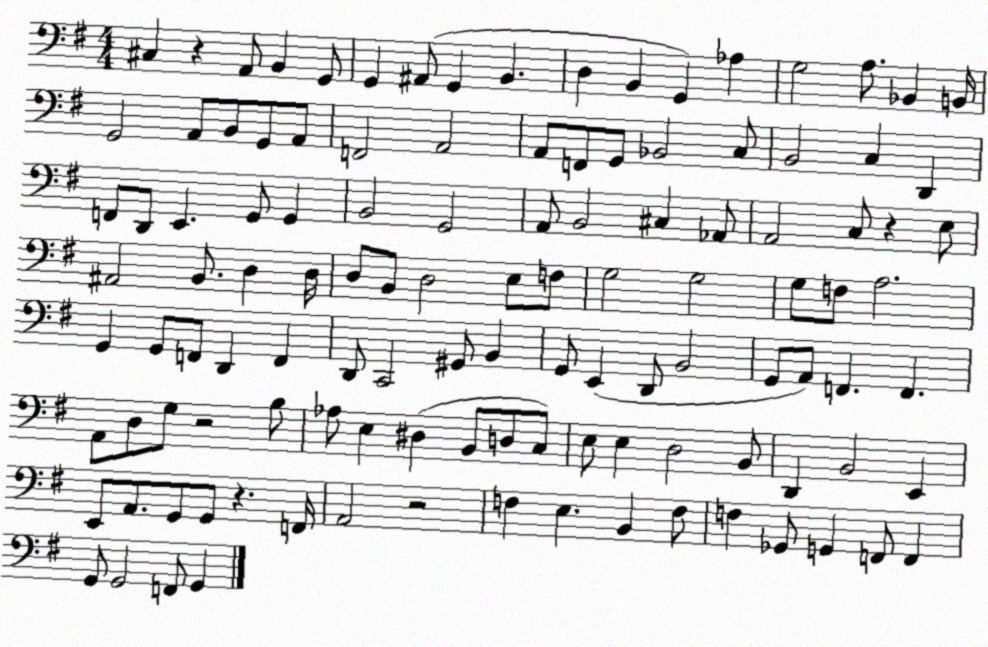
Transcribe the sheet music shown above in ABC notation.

X:1
T:
M:4/4
L:1/8
K:G clef=bass
^C,2 z2 A,, B,,2 G,, | G,,2 (^A,, G,,2 B,,3 | D,2 B,,2 G,,2) _A,2 | G,4 A,3/2 _B,,2 =B,,/2 |
G,,4 A,, B,, G,, A,, | =F,,4 A,,4 | A,, =F,, G,, _B,,4 C, | B,,4 C,2 D,,2 |
=F,, D,, E,,3 G,, G,,2 | B,,4 G,,4 | A,, B,,4 ^C,2 _A,, | A,,4 C, z2 E, |
^A,,4 B,,3/2 D,2 D,/2 | D, B,, D,4 E, =F, | G,4 G,4 | G, =F, A,6 |
G,,2 G,, =F,, D,,2 =F,,2 | D,, C,,4 ^G,, B,,2 | G,, (E,,2 D,, B,,4 | G,, A,,) =F,,3 =F,,3 |
A,, D, G, z4 B, | _A, E,2 (^D,2 B,, =D, C,) | E, E,2 D,4 B,, | D,,2 B,,4 E,,2 |
E,, A,,3/2 G,, G,, z3 =F,,/2 | A,,4 z4 | =F,2 E,3 B,,2 =F, | =F,2 _G,, =G,,2 =F,, =F,,2 |
G,, G,,4 =F,, G,,2 |]